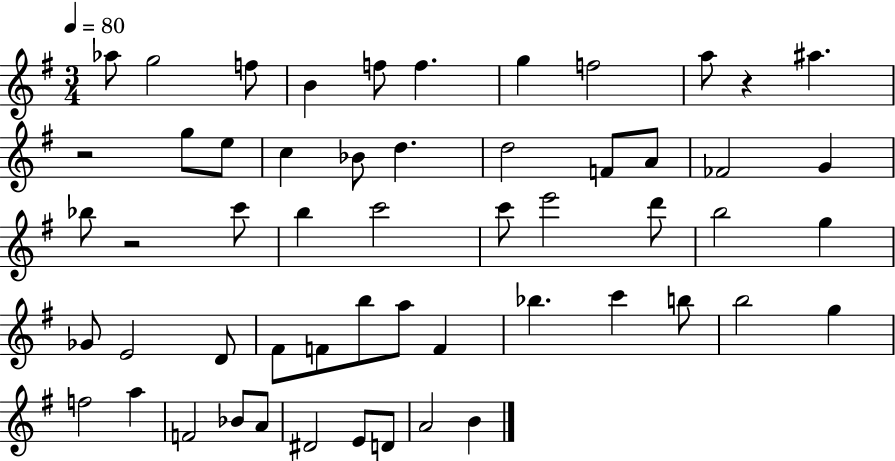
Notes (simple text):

Ab5/e G5/h F5/e B4/q F5/e F5/q. G5/q F5/h A5/e R/q A#5/q. R/h G5/e E5/e C5/q Bb4/e D5/q. D5/h F4/e A4/e Fb4/h G4/q Bb5/e R/h C6/e B5/q C6/h C6/e E6/h D6/e B5/h G5/q Gb4/e E4/h D4/e F#4/e F4/e B5/e A5/e F4/q Bb5/q. C6/q B5/e B5/h G5/q F5/h A5/q F4/h Bb4/e A4/e D#4/h E4/e D4/e A4/h B4/q